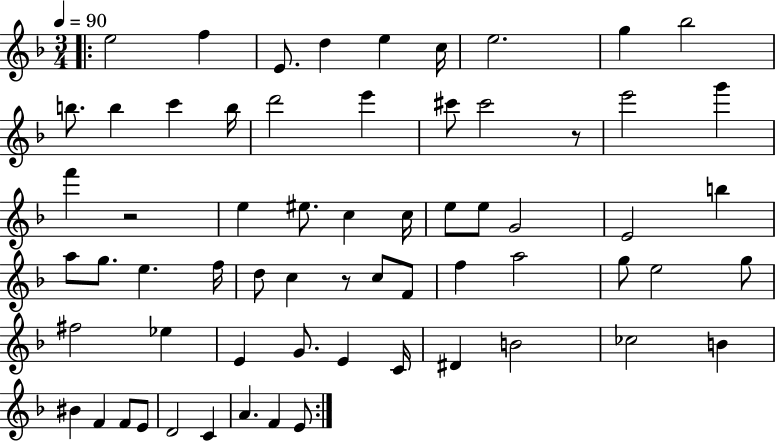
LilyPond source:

{
  \clef treble
  \numericTimeSignature
  \time 3/4
  \key f \major
  \tempo 4 = 90
  \repeat volta 2 { \bar ".|:" e''2 f''4 | e'8. d''4 e''4 c''16 | e''2. | g''4 bes''2 | \break b''8. b''4 c'''4 b''16 | d'''2 e'''4 | cis'''8 cis'''2 r8 | e'''2 g'''4 | \break f'''4 r2 | e''4 eis''8. c''4 c''16 | e''8 e''8 g'2 | e'2 b''4 | \break a''8 g''8. e''4. f''16 | d''8 c''4 r8 c''8 f'8 | f''4 a''2 | g''8 e''2 g''8 | \break fis''2 ees''4 | e'4 g'8. e'4 c'16 | dis'4 b'2 | ces''2 b'4 | \break bis'4 f'4 f'8 e'8 | d'2 c'4 | a'4. f'4 e'8 | }
}